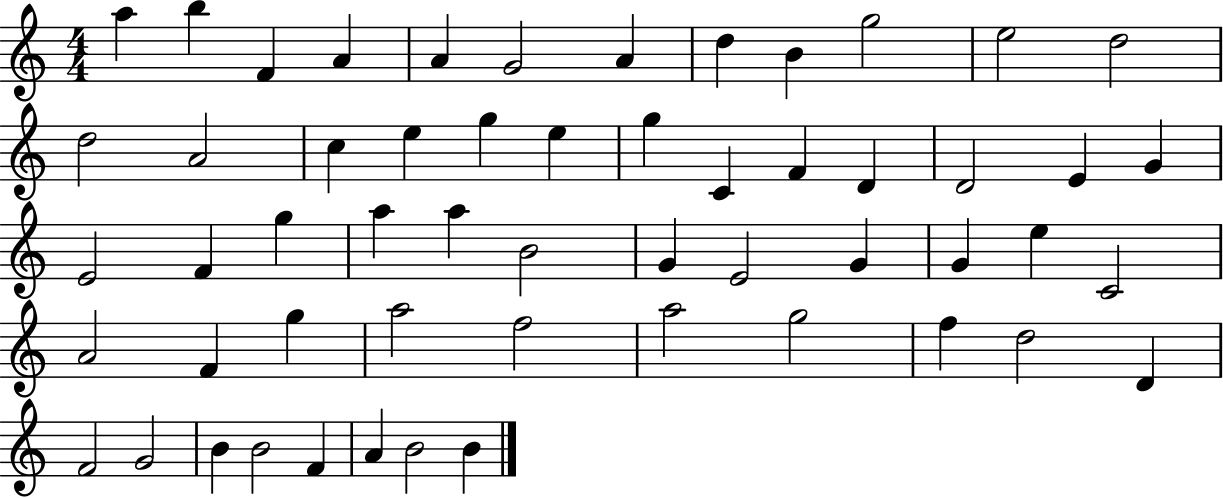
X:1
T:
M:4/4
L:1/8
K:C
a2 b2 F2 A2 | A2 G4 A2 | d2 B2 g4 | e4 d4 |
d4 A4 | c2 e2 g2 e2 | g2 C2 F2 D2 | D4 E2 G2 |
E4 F2 g2 | a2 a2 B4 | G2 E4 G2 | G2 e2 C4 |
A4 F2 g2 | a4 f4 | a4 g4 | f2 d4 D2 |
F4 G4 | B2 B4 F2 | A2 B4 B2 |]